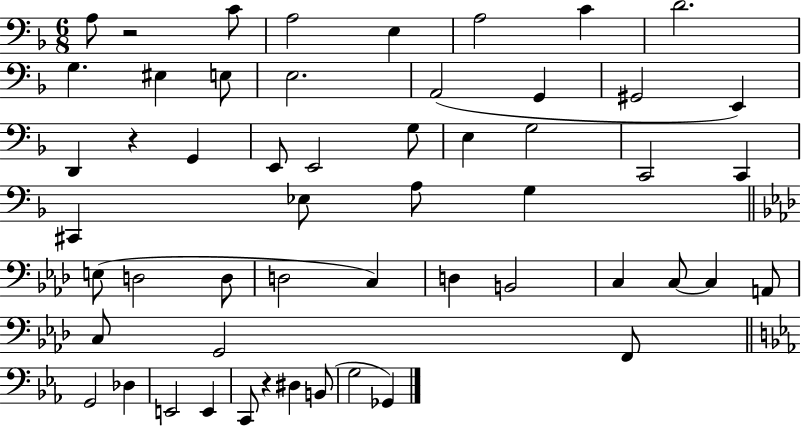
{
  \clef bass
  \numericTimeSignature
  \time 6/8
  \key f \major
  a8 r2 c'8 | a2 e4 | a2 c'4 | d'2. | \break g4. eis4 e8 | e2. | a,2( g,4 | gis,2 e,4) | \break d,4 r4 g,4 | e,8 e,2 g8 | e4 g2 | c,2 c,4 | \break cis,4 ees8 a8 g4 | \bar "||" \break \key aes \major e8( d2 d8 | d2 c4) | d4 b,2 | c4 c8~ c4 a,8 | \break c8 g,2 f,8 | \bar "||" \break \key ees \major g,2 des4 | e,2 e,4 | c,8 r4 dis4 b,8( | g2 ges,4) | \break \bar "|."
}